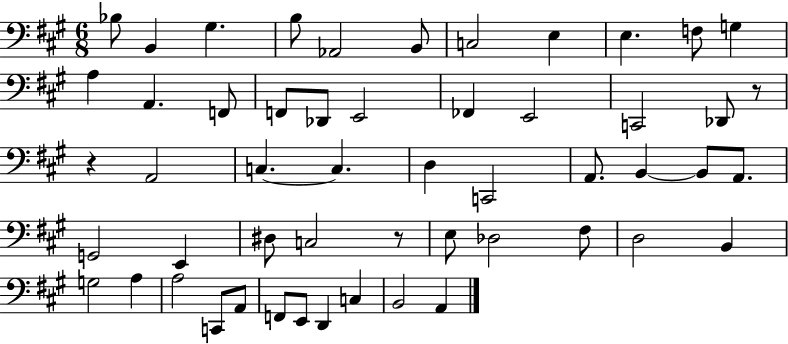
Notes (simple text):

Bb3/e B2/q G#3/q. B3/e Ab2/h B2/e C3/h E3/q E3/q. F3/e G3/q A3/q A2/q. F2/e F2/e Db2/e E2/h Fb2/q E2/h C2/h Db2/e R/e R/q A2/h C3/q. C3/q. D3/q C2/h A2/e. B2/q B2/e A2/e. G2/h E2/q D#3/e C3/h R/e E3/e Db3/h F#3/e D3/h B2/q G3/h A3/q A3/h C2/e A2/e F2/e E2/e D2/q C3/q B2/h A2/q